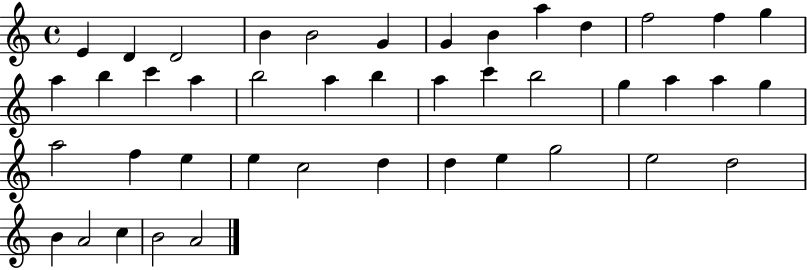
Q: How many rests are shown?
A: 0